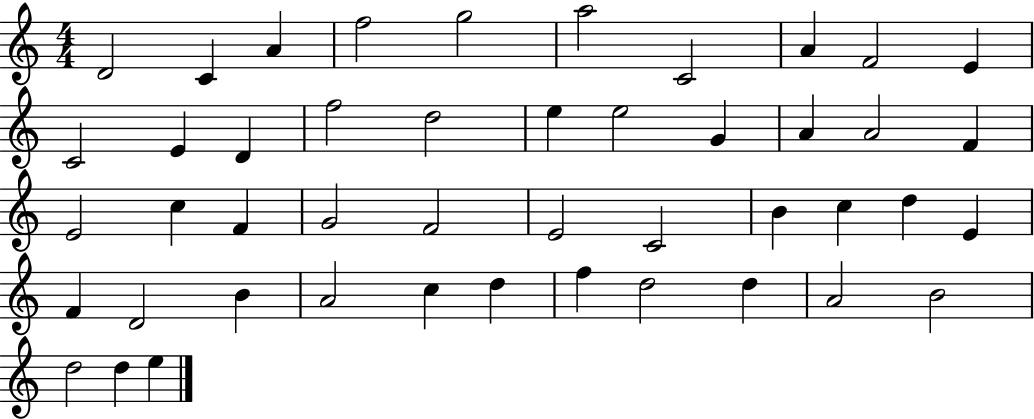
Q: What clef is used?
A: treble